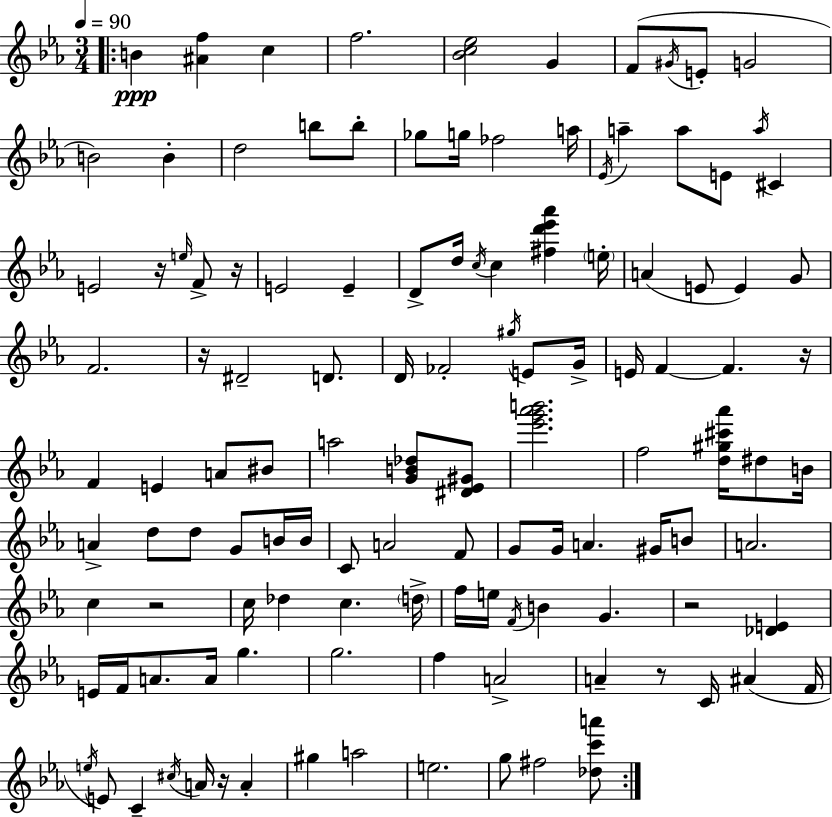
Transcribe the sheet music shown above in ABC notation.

X:1
T:
M:3/4
L:1/8
Q:1/4=90
K:Eb
|: !ppp!=B2 [^Af]2 c2 | f6 | [Bce]4 G2 | (F {/^G/2} .=E =G4 |
=B4) .=B2 | d4 =b .=b | _g =g/2 _f4 =a/2 | {/E/2} !tenuto!=a2 =a =E {/=a/2} ^C2 |
=E4 z/2 {=e/2} !accent!F z/2 | =E4 !tenuto!=E2 | !accent!D d/2 {/c/2} c2 [^fd'e'a']2 .=e/2 | (=A2 =E =E2) G |
F6 | z/2 !tenuto!^D4 =D3/2 | D/2 ._F4 {/^g/2} =E !accent!=G/2 | =E/2 F2- F3 z/2 |
F2 =E2 =A ^B | =a4 [G=B_d] [^DE^G] | [e'g'a'=b']6 | f4 [d^g^c'a']/2 ^d =B/2 |
!accent!=A2 d d G =B/2 =B/2 | C =A4 F | G G/2 =A3 ^G/2 =B | =A6 |
c2 z4 | c/2 _d2 c3 !accent!=d/2 | f/2 =e/2 {/F/2} =B2 G3 | z4 [_D=E]2 |
=E/2 F/2 =A3/2 =A/2 g3 | g6 | f2 !accent!=A4 | !tenuto!=A2 z C/2 (^A2 F/2 |
{/=e/2} =E) !tenuto!C2 {/^c/2} =A/2 z/2 .=A2 | ^g2 =a4 | =e6 | g ^f4 [_dc'=a'] :|